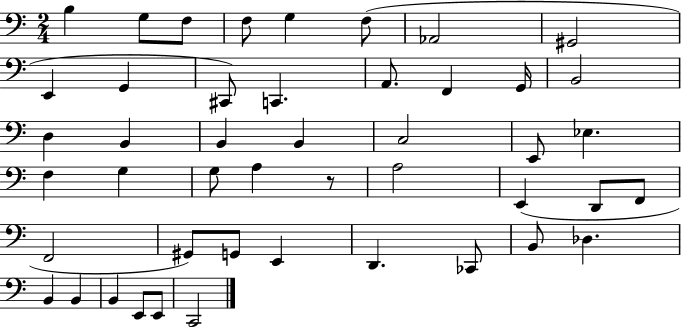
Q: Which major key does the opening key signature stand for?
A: C major